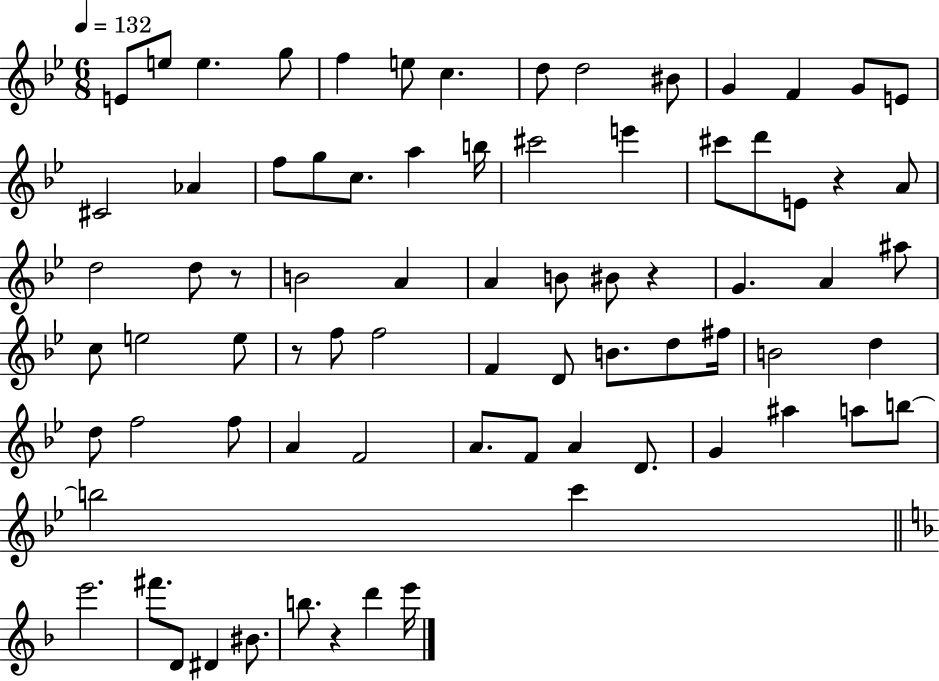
{
  \clef treble
  \numericTimeSignature
  \time 6/8
  \key bes \major
  \tempo 4 = 132
  e'8 e''8 e''4. g''8 | f''4 e''8 c''4. | d''8 d''2 bis'8 | g'4 f'4 g'8 e'8 | \break cis'2 aes'4 | f''8 g''8 c''8. a''4 b''16 | cis'''2 e'''4 | cis'''8 d'''8 e'8 r4 a'8 | \break d''2 d''8 r8 | b'2 a'4 | a'4 b'8 bis'8 r4 | g'4. a'4 ais''8 | \break c''8 e''2 e''8 | r8 f''8 f''2 | f'4 d'8 b'8. d''8 fis''16 | b'2 d''4 | \break d''8 f''2 f''8 | a'4 f'2 | a'8. f'8 a'4 d'8. | g'4 ais''4 a''8 b''8~ | \break b''2 c'''4 | \bar "||" \break \key f \major e'''2. | fis'''8. d'8 dis'4 bis'8. | b''8. r4 d'''4 e'''16 | \bar "|."
}